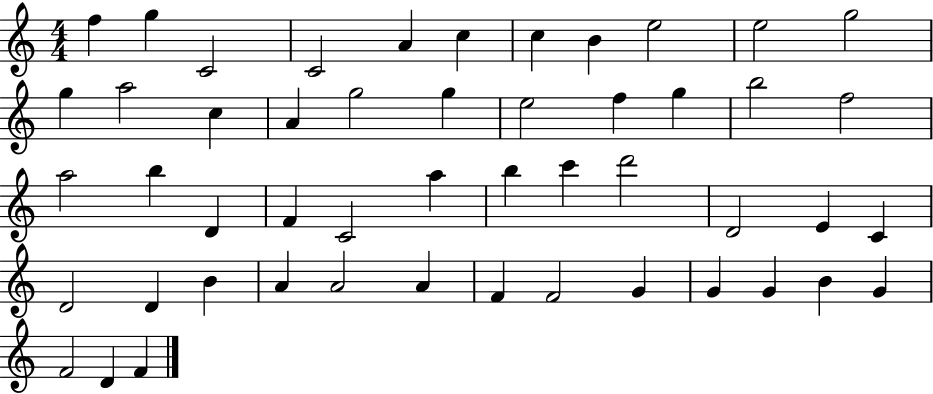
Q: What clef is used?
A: treble